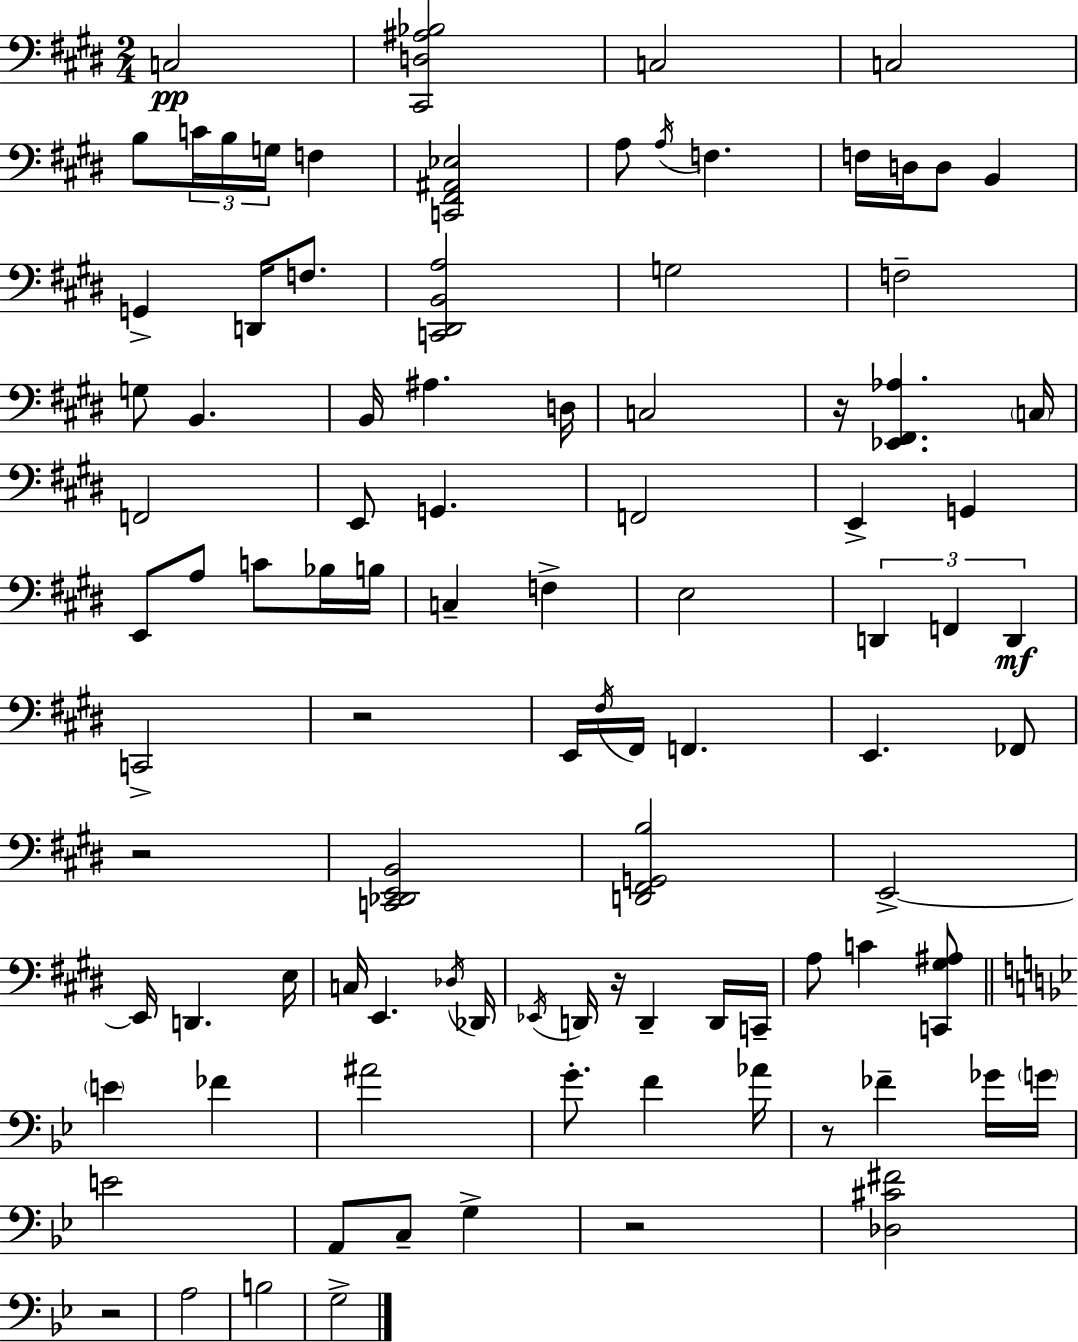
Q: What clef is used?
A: bass